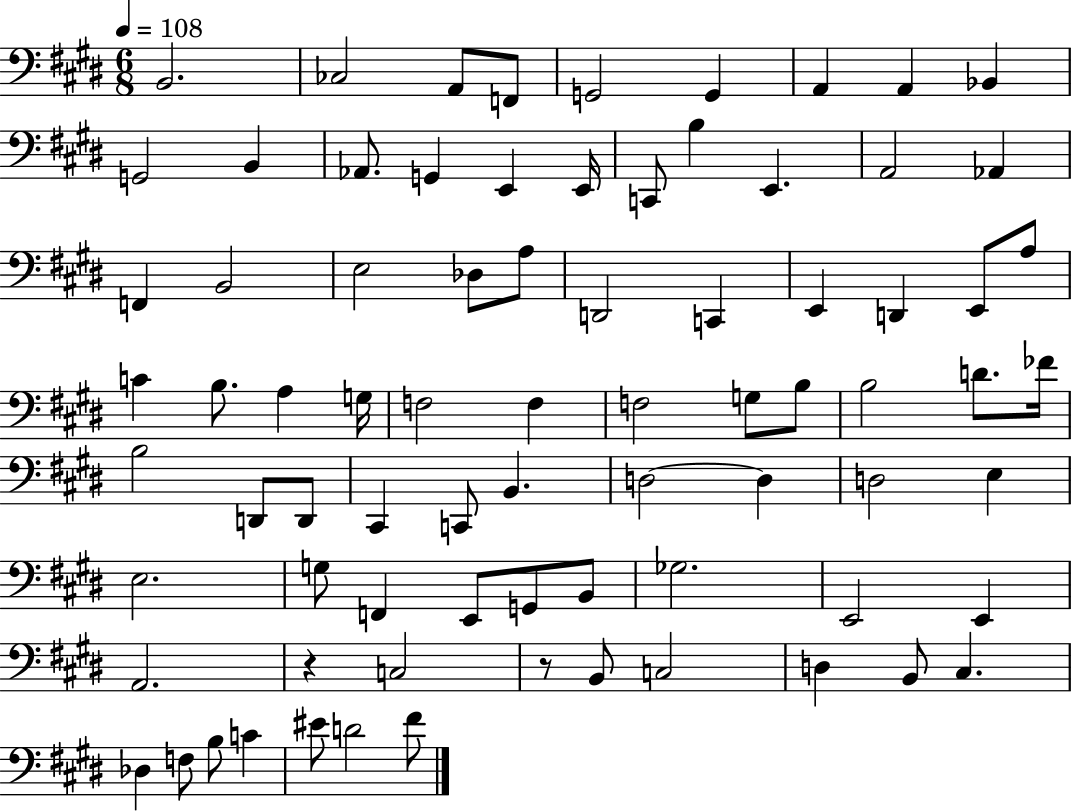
{
  \clef bass
  \numericTimeSignature
  \time 6/8
  \key e \major
  \tempo 4 = 108
  b,2. | ces2 a,8 f,8 | g,2 g,4 | a,4 a,4 bes,4 | \break g,2 b,4 | aes,8. g,4 e,4 e,16 | c,8 b4 e,4. | a,2 aes,4 | \break f,4 b,2 | e2 des8 a8 | d,2 c,4 | e,4 d,4 e,8 a8 | \break c'4 b8. a4 g16 | f2 f4 | f2 g8 b8 | b2 d'8. fes'16 | \break b2 d,8 d,8 | cis,4 c,8 b,4. | d2~ d4 | d2 e4 | \break e2. | g8 f,4 e,8 g,8 b,8 | ges2. | e,2 e,4 | \break a,2. | r4 c2 | r8 b,8 c2 | d4 b,8 cis4. | \break des4 f8 b8 c'4 | eis'8 d'2 fis'8 | \bar "|."
}